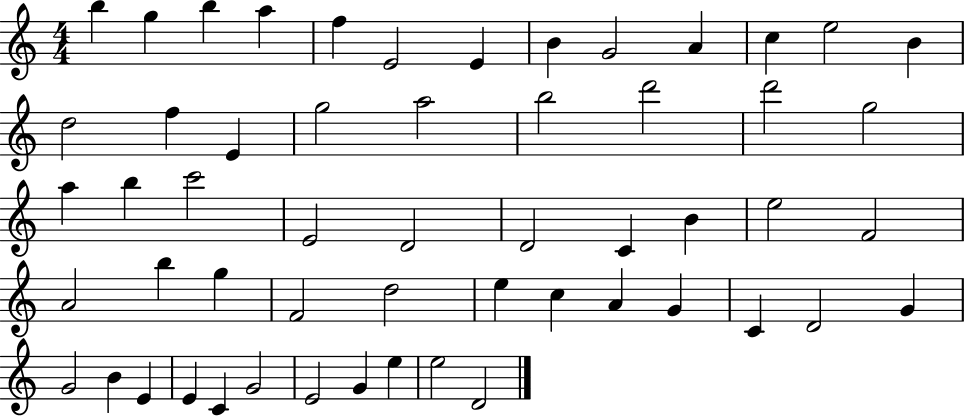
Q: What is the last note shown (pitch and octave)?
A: D4